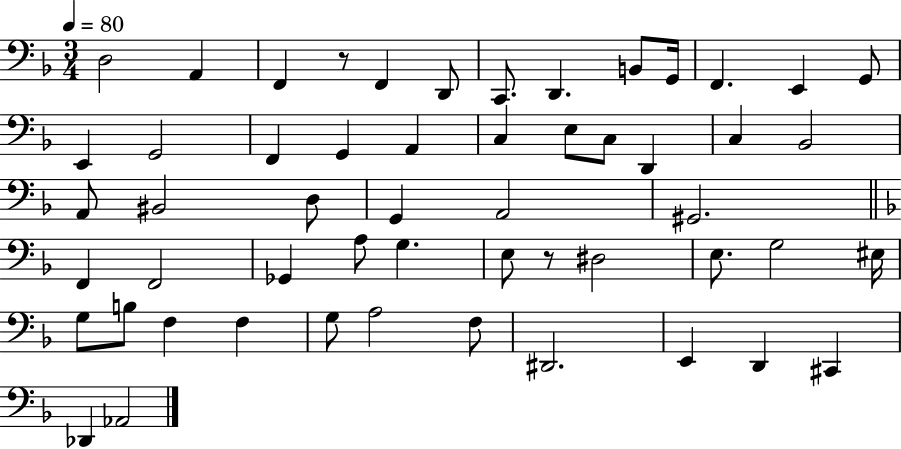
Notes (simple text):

D3/h A2/q F2/q R/e F2/q D2/e C2/e. D2/q. B2/e G2/s F2/q. E2/q G2/e E2/q G2/h F2/q G2/q A2/q C3/q E3/e C3/e D2/q C3/q Bb2/h A2/e B#2/h D3/e G2/q A2/h G#2/h. F2/q F2/h Gb2/q A3/e G3/q. E3/e R/e D#3/h E3/e. G3/h E#3/s G3/e B3/e F3/q F3/q G3/e A3/h F3/e D#2/h. E2/q D2/q C#2/q Db2/q Ab2/h